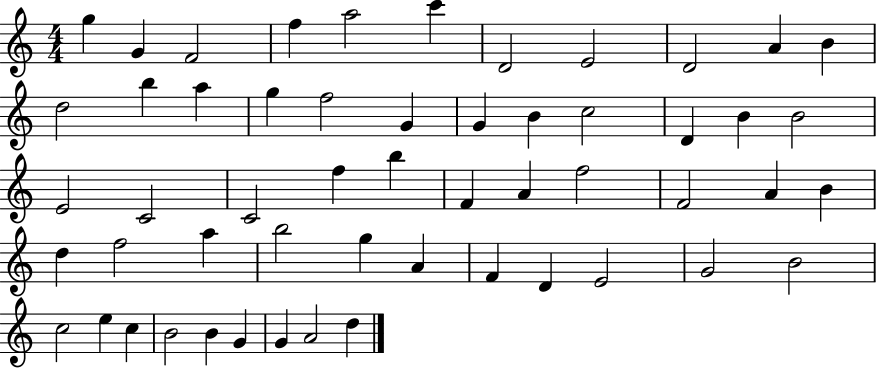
G5/q G4/q F4/h F5/q A5/h C6/q D4/h E4/h D4/h A4/q B4/q D5/h B5/q A5/q G5/q F5/h G4/q G4/q B4/q C5/h D4/q B4/q B4/h E4/h C4/h C4/h F5/q B5/q F4/q A4/q F5/h F4/h A4/q B4/q D5/q F5/h A5/q B5/h G5/q A4/q F4/q D4/q E4/h G4/h B4/h C5/h E5/q C5/q B4/h B4/q G4/q G4/q A4/h D5/q